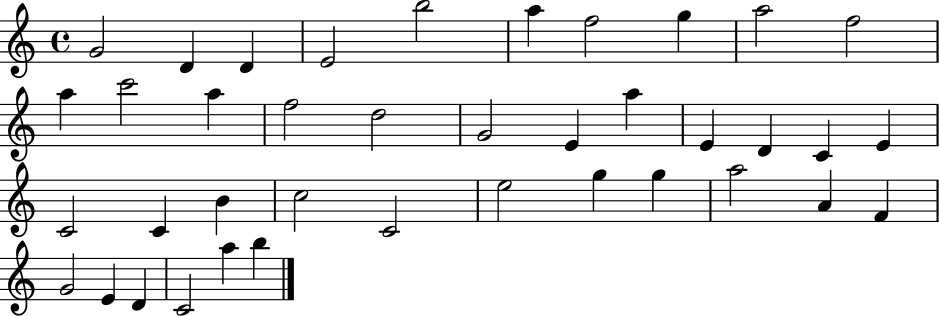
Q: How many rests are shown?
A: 0